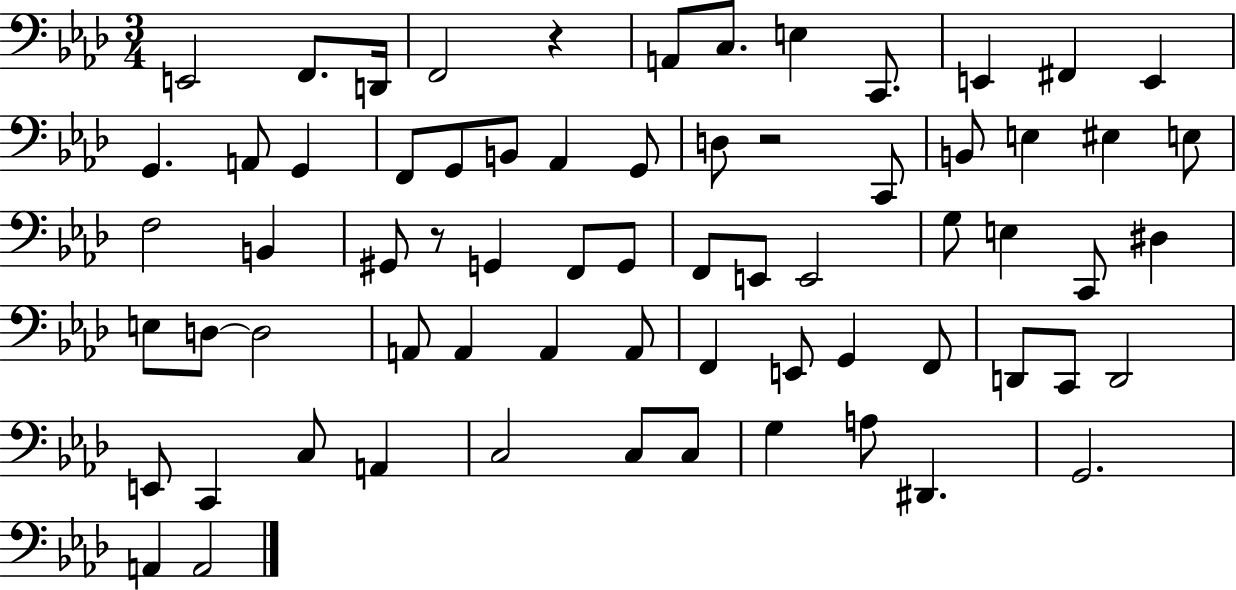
X:1
T:
M:3/4
L:1/8
K:Ab clef=bass
=E,,4 F,,3/2 =D,,/2 | F,,4 z2 | =A,, C,3/2 =E,2 C,,3/2 | =E,,2 ^F,,2 =E,,2 |
G,,3 =A,, G,,2 | F,, G,, =B,, A,,2 G,, | =D, z4 C,, | =B,, =E,2 ^E,2 =E, |
F,4 =B,,2 | ^G,, z =G,,2 F,, =G,, | F,, =E,, =E,,4 | G, =E,2 C,, ^D,2 |
=E, =D,- =D,4 | =A,, =A,,2 =A,,2 =A,, | F,,2 =E,, G,,2 F,, | =D,, C,, =D,,4 |
=E,, C,,2 C, =A,,2 | C,4 C, C, | G,2 =A, ^D,,3 | G,,6 |
=A,,2 =A,,4 |]